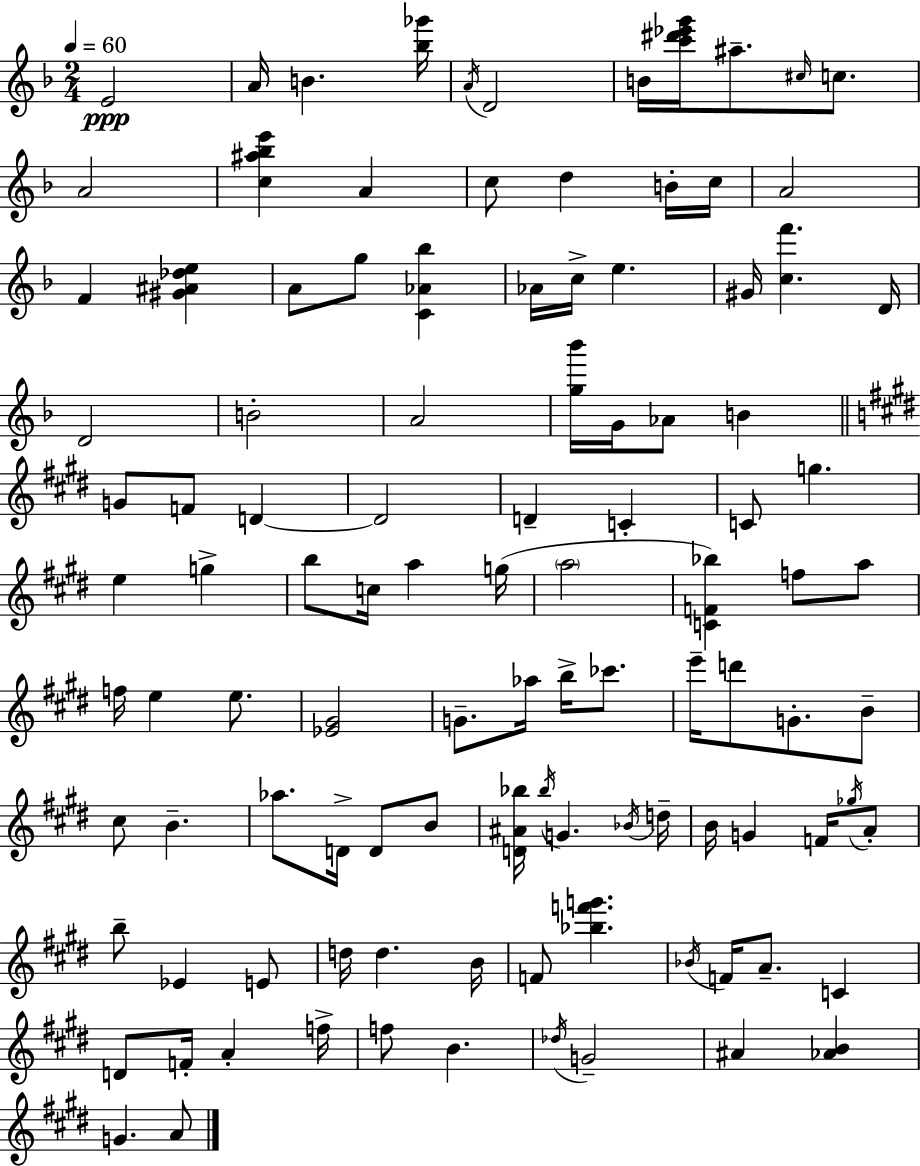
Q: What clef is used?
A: treble